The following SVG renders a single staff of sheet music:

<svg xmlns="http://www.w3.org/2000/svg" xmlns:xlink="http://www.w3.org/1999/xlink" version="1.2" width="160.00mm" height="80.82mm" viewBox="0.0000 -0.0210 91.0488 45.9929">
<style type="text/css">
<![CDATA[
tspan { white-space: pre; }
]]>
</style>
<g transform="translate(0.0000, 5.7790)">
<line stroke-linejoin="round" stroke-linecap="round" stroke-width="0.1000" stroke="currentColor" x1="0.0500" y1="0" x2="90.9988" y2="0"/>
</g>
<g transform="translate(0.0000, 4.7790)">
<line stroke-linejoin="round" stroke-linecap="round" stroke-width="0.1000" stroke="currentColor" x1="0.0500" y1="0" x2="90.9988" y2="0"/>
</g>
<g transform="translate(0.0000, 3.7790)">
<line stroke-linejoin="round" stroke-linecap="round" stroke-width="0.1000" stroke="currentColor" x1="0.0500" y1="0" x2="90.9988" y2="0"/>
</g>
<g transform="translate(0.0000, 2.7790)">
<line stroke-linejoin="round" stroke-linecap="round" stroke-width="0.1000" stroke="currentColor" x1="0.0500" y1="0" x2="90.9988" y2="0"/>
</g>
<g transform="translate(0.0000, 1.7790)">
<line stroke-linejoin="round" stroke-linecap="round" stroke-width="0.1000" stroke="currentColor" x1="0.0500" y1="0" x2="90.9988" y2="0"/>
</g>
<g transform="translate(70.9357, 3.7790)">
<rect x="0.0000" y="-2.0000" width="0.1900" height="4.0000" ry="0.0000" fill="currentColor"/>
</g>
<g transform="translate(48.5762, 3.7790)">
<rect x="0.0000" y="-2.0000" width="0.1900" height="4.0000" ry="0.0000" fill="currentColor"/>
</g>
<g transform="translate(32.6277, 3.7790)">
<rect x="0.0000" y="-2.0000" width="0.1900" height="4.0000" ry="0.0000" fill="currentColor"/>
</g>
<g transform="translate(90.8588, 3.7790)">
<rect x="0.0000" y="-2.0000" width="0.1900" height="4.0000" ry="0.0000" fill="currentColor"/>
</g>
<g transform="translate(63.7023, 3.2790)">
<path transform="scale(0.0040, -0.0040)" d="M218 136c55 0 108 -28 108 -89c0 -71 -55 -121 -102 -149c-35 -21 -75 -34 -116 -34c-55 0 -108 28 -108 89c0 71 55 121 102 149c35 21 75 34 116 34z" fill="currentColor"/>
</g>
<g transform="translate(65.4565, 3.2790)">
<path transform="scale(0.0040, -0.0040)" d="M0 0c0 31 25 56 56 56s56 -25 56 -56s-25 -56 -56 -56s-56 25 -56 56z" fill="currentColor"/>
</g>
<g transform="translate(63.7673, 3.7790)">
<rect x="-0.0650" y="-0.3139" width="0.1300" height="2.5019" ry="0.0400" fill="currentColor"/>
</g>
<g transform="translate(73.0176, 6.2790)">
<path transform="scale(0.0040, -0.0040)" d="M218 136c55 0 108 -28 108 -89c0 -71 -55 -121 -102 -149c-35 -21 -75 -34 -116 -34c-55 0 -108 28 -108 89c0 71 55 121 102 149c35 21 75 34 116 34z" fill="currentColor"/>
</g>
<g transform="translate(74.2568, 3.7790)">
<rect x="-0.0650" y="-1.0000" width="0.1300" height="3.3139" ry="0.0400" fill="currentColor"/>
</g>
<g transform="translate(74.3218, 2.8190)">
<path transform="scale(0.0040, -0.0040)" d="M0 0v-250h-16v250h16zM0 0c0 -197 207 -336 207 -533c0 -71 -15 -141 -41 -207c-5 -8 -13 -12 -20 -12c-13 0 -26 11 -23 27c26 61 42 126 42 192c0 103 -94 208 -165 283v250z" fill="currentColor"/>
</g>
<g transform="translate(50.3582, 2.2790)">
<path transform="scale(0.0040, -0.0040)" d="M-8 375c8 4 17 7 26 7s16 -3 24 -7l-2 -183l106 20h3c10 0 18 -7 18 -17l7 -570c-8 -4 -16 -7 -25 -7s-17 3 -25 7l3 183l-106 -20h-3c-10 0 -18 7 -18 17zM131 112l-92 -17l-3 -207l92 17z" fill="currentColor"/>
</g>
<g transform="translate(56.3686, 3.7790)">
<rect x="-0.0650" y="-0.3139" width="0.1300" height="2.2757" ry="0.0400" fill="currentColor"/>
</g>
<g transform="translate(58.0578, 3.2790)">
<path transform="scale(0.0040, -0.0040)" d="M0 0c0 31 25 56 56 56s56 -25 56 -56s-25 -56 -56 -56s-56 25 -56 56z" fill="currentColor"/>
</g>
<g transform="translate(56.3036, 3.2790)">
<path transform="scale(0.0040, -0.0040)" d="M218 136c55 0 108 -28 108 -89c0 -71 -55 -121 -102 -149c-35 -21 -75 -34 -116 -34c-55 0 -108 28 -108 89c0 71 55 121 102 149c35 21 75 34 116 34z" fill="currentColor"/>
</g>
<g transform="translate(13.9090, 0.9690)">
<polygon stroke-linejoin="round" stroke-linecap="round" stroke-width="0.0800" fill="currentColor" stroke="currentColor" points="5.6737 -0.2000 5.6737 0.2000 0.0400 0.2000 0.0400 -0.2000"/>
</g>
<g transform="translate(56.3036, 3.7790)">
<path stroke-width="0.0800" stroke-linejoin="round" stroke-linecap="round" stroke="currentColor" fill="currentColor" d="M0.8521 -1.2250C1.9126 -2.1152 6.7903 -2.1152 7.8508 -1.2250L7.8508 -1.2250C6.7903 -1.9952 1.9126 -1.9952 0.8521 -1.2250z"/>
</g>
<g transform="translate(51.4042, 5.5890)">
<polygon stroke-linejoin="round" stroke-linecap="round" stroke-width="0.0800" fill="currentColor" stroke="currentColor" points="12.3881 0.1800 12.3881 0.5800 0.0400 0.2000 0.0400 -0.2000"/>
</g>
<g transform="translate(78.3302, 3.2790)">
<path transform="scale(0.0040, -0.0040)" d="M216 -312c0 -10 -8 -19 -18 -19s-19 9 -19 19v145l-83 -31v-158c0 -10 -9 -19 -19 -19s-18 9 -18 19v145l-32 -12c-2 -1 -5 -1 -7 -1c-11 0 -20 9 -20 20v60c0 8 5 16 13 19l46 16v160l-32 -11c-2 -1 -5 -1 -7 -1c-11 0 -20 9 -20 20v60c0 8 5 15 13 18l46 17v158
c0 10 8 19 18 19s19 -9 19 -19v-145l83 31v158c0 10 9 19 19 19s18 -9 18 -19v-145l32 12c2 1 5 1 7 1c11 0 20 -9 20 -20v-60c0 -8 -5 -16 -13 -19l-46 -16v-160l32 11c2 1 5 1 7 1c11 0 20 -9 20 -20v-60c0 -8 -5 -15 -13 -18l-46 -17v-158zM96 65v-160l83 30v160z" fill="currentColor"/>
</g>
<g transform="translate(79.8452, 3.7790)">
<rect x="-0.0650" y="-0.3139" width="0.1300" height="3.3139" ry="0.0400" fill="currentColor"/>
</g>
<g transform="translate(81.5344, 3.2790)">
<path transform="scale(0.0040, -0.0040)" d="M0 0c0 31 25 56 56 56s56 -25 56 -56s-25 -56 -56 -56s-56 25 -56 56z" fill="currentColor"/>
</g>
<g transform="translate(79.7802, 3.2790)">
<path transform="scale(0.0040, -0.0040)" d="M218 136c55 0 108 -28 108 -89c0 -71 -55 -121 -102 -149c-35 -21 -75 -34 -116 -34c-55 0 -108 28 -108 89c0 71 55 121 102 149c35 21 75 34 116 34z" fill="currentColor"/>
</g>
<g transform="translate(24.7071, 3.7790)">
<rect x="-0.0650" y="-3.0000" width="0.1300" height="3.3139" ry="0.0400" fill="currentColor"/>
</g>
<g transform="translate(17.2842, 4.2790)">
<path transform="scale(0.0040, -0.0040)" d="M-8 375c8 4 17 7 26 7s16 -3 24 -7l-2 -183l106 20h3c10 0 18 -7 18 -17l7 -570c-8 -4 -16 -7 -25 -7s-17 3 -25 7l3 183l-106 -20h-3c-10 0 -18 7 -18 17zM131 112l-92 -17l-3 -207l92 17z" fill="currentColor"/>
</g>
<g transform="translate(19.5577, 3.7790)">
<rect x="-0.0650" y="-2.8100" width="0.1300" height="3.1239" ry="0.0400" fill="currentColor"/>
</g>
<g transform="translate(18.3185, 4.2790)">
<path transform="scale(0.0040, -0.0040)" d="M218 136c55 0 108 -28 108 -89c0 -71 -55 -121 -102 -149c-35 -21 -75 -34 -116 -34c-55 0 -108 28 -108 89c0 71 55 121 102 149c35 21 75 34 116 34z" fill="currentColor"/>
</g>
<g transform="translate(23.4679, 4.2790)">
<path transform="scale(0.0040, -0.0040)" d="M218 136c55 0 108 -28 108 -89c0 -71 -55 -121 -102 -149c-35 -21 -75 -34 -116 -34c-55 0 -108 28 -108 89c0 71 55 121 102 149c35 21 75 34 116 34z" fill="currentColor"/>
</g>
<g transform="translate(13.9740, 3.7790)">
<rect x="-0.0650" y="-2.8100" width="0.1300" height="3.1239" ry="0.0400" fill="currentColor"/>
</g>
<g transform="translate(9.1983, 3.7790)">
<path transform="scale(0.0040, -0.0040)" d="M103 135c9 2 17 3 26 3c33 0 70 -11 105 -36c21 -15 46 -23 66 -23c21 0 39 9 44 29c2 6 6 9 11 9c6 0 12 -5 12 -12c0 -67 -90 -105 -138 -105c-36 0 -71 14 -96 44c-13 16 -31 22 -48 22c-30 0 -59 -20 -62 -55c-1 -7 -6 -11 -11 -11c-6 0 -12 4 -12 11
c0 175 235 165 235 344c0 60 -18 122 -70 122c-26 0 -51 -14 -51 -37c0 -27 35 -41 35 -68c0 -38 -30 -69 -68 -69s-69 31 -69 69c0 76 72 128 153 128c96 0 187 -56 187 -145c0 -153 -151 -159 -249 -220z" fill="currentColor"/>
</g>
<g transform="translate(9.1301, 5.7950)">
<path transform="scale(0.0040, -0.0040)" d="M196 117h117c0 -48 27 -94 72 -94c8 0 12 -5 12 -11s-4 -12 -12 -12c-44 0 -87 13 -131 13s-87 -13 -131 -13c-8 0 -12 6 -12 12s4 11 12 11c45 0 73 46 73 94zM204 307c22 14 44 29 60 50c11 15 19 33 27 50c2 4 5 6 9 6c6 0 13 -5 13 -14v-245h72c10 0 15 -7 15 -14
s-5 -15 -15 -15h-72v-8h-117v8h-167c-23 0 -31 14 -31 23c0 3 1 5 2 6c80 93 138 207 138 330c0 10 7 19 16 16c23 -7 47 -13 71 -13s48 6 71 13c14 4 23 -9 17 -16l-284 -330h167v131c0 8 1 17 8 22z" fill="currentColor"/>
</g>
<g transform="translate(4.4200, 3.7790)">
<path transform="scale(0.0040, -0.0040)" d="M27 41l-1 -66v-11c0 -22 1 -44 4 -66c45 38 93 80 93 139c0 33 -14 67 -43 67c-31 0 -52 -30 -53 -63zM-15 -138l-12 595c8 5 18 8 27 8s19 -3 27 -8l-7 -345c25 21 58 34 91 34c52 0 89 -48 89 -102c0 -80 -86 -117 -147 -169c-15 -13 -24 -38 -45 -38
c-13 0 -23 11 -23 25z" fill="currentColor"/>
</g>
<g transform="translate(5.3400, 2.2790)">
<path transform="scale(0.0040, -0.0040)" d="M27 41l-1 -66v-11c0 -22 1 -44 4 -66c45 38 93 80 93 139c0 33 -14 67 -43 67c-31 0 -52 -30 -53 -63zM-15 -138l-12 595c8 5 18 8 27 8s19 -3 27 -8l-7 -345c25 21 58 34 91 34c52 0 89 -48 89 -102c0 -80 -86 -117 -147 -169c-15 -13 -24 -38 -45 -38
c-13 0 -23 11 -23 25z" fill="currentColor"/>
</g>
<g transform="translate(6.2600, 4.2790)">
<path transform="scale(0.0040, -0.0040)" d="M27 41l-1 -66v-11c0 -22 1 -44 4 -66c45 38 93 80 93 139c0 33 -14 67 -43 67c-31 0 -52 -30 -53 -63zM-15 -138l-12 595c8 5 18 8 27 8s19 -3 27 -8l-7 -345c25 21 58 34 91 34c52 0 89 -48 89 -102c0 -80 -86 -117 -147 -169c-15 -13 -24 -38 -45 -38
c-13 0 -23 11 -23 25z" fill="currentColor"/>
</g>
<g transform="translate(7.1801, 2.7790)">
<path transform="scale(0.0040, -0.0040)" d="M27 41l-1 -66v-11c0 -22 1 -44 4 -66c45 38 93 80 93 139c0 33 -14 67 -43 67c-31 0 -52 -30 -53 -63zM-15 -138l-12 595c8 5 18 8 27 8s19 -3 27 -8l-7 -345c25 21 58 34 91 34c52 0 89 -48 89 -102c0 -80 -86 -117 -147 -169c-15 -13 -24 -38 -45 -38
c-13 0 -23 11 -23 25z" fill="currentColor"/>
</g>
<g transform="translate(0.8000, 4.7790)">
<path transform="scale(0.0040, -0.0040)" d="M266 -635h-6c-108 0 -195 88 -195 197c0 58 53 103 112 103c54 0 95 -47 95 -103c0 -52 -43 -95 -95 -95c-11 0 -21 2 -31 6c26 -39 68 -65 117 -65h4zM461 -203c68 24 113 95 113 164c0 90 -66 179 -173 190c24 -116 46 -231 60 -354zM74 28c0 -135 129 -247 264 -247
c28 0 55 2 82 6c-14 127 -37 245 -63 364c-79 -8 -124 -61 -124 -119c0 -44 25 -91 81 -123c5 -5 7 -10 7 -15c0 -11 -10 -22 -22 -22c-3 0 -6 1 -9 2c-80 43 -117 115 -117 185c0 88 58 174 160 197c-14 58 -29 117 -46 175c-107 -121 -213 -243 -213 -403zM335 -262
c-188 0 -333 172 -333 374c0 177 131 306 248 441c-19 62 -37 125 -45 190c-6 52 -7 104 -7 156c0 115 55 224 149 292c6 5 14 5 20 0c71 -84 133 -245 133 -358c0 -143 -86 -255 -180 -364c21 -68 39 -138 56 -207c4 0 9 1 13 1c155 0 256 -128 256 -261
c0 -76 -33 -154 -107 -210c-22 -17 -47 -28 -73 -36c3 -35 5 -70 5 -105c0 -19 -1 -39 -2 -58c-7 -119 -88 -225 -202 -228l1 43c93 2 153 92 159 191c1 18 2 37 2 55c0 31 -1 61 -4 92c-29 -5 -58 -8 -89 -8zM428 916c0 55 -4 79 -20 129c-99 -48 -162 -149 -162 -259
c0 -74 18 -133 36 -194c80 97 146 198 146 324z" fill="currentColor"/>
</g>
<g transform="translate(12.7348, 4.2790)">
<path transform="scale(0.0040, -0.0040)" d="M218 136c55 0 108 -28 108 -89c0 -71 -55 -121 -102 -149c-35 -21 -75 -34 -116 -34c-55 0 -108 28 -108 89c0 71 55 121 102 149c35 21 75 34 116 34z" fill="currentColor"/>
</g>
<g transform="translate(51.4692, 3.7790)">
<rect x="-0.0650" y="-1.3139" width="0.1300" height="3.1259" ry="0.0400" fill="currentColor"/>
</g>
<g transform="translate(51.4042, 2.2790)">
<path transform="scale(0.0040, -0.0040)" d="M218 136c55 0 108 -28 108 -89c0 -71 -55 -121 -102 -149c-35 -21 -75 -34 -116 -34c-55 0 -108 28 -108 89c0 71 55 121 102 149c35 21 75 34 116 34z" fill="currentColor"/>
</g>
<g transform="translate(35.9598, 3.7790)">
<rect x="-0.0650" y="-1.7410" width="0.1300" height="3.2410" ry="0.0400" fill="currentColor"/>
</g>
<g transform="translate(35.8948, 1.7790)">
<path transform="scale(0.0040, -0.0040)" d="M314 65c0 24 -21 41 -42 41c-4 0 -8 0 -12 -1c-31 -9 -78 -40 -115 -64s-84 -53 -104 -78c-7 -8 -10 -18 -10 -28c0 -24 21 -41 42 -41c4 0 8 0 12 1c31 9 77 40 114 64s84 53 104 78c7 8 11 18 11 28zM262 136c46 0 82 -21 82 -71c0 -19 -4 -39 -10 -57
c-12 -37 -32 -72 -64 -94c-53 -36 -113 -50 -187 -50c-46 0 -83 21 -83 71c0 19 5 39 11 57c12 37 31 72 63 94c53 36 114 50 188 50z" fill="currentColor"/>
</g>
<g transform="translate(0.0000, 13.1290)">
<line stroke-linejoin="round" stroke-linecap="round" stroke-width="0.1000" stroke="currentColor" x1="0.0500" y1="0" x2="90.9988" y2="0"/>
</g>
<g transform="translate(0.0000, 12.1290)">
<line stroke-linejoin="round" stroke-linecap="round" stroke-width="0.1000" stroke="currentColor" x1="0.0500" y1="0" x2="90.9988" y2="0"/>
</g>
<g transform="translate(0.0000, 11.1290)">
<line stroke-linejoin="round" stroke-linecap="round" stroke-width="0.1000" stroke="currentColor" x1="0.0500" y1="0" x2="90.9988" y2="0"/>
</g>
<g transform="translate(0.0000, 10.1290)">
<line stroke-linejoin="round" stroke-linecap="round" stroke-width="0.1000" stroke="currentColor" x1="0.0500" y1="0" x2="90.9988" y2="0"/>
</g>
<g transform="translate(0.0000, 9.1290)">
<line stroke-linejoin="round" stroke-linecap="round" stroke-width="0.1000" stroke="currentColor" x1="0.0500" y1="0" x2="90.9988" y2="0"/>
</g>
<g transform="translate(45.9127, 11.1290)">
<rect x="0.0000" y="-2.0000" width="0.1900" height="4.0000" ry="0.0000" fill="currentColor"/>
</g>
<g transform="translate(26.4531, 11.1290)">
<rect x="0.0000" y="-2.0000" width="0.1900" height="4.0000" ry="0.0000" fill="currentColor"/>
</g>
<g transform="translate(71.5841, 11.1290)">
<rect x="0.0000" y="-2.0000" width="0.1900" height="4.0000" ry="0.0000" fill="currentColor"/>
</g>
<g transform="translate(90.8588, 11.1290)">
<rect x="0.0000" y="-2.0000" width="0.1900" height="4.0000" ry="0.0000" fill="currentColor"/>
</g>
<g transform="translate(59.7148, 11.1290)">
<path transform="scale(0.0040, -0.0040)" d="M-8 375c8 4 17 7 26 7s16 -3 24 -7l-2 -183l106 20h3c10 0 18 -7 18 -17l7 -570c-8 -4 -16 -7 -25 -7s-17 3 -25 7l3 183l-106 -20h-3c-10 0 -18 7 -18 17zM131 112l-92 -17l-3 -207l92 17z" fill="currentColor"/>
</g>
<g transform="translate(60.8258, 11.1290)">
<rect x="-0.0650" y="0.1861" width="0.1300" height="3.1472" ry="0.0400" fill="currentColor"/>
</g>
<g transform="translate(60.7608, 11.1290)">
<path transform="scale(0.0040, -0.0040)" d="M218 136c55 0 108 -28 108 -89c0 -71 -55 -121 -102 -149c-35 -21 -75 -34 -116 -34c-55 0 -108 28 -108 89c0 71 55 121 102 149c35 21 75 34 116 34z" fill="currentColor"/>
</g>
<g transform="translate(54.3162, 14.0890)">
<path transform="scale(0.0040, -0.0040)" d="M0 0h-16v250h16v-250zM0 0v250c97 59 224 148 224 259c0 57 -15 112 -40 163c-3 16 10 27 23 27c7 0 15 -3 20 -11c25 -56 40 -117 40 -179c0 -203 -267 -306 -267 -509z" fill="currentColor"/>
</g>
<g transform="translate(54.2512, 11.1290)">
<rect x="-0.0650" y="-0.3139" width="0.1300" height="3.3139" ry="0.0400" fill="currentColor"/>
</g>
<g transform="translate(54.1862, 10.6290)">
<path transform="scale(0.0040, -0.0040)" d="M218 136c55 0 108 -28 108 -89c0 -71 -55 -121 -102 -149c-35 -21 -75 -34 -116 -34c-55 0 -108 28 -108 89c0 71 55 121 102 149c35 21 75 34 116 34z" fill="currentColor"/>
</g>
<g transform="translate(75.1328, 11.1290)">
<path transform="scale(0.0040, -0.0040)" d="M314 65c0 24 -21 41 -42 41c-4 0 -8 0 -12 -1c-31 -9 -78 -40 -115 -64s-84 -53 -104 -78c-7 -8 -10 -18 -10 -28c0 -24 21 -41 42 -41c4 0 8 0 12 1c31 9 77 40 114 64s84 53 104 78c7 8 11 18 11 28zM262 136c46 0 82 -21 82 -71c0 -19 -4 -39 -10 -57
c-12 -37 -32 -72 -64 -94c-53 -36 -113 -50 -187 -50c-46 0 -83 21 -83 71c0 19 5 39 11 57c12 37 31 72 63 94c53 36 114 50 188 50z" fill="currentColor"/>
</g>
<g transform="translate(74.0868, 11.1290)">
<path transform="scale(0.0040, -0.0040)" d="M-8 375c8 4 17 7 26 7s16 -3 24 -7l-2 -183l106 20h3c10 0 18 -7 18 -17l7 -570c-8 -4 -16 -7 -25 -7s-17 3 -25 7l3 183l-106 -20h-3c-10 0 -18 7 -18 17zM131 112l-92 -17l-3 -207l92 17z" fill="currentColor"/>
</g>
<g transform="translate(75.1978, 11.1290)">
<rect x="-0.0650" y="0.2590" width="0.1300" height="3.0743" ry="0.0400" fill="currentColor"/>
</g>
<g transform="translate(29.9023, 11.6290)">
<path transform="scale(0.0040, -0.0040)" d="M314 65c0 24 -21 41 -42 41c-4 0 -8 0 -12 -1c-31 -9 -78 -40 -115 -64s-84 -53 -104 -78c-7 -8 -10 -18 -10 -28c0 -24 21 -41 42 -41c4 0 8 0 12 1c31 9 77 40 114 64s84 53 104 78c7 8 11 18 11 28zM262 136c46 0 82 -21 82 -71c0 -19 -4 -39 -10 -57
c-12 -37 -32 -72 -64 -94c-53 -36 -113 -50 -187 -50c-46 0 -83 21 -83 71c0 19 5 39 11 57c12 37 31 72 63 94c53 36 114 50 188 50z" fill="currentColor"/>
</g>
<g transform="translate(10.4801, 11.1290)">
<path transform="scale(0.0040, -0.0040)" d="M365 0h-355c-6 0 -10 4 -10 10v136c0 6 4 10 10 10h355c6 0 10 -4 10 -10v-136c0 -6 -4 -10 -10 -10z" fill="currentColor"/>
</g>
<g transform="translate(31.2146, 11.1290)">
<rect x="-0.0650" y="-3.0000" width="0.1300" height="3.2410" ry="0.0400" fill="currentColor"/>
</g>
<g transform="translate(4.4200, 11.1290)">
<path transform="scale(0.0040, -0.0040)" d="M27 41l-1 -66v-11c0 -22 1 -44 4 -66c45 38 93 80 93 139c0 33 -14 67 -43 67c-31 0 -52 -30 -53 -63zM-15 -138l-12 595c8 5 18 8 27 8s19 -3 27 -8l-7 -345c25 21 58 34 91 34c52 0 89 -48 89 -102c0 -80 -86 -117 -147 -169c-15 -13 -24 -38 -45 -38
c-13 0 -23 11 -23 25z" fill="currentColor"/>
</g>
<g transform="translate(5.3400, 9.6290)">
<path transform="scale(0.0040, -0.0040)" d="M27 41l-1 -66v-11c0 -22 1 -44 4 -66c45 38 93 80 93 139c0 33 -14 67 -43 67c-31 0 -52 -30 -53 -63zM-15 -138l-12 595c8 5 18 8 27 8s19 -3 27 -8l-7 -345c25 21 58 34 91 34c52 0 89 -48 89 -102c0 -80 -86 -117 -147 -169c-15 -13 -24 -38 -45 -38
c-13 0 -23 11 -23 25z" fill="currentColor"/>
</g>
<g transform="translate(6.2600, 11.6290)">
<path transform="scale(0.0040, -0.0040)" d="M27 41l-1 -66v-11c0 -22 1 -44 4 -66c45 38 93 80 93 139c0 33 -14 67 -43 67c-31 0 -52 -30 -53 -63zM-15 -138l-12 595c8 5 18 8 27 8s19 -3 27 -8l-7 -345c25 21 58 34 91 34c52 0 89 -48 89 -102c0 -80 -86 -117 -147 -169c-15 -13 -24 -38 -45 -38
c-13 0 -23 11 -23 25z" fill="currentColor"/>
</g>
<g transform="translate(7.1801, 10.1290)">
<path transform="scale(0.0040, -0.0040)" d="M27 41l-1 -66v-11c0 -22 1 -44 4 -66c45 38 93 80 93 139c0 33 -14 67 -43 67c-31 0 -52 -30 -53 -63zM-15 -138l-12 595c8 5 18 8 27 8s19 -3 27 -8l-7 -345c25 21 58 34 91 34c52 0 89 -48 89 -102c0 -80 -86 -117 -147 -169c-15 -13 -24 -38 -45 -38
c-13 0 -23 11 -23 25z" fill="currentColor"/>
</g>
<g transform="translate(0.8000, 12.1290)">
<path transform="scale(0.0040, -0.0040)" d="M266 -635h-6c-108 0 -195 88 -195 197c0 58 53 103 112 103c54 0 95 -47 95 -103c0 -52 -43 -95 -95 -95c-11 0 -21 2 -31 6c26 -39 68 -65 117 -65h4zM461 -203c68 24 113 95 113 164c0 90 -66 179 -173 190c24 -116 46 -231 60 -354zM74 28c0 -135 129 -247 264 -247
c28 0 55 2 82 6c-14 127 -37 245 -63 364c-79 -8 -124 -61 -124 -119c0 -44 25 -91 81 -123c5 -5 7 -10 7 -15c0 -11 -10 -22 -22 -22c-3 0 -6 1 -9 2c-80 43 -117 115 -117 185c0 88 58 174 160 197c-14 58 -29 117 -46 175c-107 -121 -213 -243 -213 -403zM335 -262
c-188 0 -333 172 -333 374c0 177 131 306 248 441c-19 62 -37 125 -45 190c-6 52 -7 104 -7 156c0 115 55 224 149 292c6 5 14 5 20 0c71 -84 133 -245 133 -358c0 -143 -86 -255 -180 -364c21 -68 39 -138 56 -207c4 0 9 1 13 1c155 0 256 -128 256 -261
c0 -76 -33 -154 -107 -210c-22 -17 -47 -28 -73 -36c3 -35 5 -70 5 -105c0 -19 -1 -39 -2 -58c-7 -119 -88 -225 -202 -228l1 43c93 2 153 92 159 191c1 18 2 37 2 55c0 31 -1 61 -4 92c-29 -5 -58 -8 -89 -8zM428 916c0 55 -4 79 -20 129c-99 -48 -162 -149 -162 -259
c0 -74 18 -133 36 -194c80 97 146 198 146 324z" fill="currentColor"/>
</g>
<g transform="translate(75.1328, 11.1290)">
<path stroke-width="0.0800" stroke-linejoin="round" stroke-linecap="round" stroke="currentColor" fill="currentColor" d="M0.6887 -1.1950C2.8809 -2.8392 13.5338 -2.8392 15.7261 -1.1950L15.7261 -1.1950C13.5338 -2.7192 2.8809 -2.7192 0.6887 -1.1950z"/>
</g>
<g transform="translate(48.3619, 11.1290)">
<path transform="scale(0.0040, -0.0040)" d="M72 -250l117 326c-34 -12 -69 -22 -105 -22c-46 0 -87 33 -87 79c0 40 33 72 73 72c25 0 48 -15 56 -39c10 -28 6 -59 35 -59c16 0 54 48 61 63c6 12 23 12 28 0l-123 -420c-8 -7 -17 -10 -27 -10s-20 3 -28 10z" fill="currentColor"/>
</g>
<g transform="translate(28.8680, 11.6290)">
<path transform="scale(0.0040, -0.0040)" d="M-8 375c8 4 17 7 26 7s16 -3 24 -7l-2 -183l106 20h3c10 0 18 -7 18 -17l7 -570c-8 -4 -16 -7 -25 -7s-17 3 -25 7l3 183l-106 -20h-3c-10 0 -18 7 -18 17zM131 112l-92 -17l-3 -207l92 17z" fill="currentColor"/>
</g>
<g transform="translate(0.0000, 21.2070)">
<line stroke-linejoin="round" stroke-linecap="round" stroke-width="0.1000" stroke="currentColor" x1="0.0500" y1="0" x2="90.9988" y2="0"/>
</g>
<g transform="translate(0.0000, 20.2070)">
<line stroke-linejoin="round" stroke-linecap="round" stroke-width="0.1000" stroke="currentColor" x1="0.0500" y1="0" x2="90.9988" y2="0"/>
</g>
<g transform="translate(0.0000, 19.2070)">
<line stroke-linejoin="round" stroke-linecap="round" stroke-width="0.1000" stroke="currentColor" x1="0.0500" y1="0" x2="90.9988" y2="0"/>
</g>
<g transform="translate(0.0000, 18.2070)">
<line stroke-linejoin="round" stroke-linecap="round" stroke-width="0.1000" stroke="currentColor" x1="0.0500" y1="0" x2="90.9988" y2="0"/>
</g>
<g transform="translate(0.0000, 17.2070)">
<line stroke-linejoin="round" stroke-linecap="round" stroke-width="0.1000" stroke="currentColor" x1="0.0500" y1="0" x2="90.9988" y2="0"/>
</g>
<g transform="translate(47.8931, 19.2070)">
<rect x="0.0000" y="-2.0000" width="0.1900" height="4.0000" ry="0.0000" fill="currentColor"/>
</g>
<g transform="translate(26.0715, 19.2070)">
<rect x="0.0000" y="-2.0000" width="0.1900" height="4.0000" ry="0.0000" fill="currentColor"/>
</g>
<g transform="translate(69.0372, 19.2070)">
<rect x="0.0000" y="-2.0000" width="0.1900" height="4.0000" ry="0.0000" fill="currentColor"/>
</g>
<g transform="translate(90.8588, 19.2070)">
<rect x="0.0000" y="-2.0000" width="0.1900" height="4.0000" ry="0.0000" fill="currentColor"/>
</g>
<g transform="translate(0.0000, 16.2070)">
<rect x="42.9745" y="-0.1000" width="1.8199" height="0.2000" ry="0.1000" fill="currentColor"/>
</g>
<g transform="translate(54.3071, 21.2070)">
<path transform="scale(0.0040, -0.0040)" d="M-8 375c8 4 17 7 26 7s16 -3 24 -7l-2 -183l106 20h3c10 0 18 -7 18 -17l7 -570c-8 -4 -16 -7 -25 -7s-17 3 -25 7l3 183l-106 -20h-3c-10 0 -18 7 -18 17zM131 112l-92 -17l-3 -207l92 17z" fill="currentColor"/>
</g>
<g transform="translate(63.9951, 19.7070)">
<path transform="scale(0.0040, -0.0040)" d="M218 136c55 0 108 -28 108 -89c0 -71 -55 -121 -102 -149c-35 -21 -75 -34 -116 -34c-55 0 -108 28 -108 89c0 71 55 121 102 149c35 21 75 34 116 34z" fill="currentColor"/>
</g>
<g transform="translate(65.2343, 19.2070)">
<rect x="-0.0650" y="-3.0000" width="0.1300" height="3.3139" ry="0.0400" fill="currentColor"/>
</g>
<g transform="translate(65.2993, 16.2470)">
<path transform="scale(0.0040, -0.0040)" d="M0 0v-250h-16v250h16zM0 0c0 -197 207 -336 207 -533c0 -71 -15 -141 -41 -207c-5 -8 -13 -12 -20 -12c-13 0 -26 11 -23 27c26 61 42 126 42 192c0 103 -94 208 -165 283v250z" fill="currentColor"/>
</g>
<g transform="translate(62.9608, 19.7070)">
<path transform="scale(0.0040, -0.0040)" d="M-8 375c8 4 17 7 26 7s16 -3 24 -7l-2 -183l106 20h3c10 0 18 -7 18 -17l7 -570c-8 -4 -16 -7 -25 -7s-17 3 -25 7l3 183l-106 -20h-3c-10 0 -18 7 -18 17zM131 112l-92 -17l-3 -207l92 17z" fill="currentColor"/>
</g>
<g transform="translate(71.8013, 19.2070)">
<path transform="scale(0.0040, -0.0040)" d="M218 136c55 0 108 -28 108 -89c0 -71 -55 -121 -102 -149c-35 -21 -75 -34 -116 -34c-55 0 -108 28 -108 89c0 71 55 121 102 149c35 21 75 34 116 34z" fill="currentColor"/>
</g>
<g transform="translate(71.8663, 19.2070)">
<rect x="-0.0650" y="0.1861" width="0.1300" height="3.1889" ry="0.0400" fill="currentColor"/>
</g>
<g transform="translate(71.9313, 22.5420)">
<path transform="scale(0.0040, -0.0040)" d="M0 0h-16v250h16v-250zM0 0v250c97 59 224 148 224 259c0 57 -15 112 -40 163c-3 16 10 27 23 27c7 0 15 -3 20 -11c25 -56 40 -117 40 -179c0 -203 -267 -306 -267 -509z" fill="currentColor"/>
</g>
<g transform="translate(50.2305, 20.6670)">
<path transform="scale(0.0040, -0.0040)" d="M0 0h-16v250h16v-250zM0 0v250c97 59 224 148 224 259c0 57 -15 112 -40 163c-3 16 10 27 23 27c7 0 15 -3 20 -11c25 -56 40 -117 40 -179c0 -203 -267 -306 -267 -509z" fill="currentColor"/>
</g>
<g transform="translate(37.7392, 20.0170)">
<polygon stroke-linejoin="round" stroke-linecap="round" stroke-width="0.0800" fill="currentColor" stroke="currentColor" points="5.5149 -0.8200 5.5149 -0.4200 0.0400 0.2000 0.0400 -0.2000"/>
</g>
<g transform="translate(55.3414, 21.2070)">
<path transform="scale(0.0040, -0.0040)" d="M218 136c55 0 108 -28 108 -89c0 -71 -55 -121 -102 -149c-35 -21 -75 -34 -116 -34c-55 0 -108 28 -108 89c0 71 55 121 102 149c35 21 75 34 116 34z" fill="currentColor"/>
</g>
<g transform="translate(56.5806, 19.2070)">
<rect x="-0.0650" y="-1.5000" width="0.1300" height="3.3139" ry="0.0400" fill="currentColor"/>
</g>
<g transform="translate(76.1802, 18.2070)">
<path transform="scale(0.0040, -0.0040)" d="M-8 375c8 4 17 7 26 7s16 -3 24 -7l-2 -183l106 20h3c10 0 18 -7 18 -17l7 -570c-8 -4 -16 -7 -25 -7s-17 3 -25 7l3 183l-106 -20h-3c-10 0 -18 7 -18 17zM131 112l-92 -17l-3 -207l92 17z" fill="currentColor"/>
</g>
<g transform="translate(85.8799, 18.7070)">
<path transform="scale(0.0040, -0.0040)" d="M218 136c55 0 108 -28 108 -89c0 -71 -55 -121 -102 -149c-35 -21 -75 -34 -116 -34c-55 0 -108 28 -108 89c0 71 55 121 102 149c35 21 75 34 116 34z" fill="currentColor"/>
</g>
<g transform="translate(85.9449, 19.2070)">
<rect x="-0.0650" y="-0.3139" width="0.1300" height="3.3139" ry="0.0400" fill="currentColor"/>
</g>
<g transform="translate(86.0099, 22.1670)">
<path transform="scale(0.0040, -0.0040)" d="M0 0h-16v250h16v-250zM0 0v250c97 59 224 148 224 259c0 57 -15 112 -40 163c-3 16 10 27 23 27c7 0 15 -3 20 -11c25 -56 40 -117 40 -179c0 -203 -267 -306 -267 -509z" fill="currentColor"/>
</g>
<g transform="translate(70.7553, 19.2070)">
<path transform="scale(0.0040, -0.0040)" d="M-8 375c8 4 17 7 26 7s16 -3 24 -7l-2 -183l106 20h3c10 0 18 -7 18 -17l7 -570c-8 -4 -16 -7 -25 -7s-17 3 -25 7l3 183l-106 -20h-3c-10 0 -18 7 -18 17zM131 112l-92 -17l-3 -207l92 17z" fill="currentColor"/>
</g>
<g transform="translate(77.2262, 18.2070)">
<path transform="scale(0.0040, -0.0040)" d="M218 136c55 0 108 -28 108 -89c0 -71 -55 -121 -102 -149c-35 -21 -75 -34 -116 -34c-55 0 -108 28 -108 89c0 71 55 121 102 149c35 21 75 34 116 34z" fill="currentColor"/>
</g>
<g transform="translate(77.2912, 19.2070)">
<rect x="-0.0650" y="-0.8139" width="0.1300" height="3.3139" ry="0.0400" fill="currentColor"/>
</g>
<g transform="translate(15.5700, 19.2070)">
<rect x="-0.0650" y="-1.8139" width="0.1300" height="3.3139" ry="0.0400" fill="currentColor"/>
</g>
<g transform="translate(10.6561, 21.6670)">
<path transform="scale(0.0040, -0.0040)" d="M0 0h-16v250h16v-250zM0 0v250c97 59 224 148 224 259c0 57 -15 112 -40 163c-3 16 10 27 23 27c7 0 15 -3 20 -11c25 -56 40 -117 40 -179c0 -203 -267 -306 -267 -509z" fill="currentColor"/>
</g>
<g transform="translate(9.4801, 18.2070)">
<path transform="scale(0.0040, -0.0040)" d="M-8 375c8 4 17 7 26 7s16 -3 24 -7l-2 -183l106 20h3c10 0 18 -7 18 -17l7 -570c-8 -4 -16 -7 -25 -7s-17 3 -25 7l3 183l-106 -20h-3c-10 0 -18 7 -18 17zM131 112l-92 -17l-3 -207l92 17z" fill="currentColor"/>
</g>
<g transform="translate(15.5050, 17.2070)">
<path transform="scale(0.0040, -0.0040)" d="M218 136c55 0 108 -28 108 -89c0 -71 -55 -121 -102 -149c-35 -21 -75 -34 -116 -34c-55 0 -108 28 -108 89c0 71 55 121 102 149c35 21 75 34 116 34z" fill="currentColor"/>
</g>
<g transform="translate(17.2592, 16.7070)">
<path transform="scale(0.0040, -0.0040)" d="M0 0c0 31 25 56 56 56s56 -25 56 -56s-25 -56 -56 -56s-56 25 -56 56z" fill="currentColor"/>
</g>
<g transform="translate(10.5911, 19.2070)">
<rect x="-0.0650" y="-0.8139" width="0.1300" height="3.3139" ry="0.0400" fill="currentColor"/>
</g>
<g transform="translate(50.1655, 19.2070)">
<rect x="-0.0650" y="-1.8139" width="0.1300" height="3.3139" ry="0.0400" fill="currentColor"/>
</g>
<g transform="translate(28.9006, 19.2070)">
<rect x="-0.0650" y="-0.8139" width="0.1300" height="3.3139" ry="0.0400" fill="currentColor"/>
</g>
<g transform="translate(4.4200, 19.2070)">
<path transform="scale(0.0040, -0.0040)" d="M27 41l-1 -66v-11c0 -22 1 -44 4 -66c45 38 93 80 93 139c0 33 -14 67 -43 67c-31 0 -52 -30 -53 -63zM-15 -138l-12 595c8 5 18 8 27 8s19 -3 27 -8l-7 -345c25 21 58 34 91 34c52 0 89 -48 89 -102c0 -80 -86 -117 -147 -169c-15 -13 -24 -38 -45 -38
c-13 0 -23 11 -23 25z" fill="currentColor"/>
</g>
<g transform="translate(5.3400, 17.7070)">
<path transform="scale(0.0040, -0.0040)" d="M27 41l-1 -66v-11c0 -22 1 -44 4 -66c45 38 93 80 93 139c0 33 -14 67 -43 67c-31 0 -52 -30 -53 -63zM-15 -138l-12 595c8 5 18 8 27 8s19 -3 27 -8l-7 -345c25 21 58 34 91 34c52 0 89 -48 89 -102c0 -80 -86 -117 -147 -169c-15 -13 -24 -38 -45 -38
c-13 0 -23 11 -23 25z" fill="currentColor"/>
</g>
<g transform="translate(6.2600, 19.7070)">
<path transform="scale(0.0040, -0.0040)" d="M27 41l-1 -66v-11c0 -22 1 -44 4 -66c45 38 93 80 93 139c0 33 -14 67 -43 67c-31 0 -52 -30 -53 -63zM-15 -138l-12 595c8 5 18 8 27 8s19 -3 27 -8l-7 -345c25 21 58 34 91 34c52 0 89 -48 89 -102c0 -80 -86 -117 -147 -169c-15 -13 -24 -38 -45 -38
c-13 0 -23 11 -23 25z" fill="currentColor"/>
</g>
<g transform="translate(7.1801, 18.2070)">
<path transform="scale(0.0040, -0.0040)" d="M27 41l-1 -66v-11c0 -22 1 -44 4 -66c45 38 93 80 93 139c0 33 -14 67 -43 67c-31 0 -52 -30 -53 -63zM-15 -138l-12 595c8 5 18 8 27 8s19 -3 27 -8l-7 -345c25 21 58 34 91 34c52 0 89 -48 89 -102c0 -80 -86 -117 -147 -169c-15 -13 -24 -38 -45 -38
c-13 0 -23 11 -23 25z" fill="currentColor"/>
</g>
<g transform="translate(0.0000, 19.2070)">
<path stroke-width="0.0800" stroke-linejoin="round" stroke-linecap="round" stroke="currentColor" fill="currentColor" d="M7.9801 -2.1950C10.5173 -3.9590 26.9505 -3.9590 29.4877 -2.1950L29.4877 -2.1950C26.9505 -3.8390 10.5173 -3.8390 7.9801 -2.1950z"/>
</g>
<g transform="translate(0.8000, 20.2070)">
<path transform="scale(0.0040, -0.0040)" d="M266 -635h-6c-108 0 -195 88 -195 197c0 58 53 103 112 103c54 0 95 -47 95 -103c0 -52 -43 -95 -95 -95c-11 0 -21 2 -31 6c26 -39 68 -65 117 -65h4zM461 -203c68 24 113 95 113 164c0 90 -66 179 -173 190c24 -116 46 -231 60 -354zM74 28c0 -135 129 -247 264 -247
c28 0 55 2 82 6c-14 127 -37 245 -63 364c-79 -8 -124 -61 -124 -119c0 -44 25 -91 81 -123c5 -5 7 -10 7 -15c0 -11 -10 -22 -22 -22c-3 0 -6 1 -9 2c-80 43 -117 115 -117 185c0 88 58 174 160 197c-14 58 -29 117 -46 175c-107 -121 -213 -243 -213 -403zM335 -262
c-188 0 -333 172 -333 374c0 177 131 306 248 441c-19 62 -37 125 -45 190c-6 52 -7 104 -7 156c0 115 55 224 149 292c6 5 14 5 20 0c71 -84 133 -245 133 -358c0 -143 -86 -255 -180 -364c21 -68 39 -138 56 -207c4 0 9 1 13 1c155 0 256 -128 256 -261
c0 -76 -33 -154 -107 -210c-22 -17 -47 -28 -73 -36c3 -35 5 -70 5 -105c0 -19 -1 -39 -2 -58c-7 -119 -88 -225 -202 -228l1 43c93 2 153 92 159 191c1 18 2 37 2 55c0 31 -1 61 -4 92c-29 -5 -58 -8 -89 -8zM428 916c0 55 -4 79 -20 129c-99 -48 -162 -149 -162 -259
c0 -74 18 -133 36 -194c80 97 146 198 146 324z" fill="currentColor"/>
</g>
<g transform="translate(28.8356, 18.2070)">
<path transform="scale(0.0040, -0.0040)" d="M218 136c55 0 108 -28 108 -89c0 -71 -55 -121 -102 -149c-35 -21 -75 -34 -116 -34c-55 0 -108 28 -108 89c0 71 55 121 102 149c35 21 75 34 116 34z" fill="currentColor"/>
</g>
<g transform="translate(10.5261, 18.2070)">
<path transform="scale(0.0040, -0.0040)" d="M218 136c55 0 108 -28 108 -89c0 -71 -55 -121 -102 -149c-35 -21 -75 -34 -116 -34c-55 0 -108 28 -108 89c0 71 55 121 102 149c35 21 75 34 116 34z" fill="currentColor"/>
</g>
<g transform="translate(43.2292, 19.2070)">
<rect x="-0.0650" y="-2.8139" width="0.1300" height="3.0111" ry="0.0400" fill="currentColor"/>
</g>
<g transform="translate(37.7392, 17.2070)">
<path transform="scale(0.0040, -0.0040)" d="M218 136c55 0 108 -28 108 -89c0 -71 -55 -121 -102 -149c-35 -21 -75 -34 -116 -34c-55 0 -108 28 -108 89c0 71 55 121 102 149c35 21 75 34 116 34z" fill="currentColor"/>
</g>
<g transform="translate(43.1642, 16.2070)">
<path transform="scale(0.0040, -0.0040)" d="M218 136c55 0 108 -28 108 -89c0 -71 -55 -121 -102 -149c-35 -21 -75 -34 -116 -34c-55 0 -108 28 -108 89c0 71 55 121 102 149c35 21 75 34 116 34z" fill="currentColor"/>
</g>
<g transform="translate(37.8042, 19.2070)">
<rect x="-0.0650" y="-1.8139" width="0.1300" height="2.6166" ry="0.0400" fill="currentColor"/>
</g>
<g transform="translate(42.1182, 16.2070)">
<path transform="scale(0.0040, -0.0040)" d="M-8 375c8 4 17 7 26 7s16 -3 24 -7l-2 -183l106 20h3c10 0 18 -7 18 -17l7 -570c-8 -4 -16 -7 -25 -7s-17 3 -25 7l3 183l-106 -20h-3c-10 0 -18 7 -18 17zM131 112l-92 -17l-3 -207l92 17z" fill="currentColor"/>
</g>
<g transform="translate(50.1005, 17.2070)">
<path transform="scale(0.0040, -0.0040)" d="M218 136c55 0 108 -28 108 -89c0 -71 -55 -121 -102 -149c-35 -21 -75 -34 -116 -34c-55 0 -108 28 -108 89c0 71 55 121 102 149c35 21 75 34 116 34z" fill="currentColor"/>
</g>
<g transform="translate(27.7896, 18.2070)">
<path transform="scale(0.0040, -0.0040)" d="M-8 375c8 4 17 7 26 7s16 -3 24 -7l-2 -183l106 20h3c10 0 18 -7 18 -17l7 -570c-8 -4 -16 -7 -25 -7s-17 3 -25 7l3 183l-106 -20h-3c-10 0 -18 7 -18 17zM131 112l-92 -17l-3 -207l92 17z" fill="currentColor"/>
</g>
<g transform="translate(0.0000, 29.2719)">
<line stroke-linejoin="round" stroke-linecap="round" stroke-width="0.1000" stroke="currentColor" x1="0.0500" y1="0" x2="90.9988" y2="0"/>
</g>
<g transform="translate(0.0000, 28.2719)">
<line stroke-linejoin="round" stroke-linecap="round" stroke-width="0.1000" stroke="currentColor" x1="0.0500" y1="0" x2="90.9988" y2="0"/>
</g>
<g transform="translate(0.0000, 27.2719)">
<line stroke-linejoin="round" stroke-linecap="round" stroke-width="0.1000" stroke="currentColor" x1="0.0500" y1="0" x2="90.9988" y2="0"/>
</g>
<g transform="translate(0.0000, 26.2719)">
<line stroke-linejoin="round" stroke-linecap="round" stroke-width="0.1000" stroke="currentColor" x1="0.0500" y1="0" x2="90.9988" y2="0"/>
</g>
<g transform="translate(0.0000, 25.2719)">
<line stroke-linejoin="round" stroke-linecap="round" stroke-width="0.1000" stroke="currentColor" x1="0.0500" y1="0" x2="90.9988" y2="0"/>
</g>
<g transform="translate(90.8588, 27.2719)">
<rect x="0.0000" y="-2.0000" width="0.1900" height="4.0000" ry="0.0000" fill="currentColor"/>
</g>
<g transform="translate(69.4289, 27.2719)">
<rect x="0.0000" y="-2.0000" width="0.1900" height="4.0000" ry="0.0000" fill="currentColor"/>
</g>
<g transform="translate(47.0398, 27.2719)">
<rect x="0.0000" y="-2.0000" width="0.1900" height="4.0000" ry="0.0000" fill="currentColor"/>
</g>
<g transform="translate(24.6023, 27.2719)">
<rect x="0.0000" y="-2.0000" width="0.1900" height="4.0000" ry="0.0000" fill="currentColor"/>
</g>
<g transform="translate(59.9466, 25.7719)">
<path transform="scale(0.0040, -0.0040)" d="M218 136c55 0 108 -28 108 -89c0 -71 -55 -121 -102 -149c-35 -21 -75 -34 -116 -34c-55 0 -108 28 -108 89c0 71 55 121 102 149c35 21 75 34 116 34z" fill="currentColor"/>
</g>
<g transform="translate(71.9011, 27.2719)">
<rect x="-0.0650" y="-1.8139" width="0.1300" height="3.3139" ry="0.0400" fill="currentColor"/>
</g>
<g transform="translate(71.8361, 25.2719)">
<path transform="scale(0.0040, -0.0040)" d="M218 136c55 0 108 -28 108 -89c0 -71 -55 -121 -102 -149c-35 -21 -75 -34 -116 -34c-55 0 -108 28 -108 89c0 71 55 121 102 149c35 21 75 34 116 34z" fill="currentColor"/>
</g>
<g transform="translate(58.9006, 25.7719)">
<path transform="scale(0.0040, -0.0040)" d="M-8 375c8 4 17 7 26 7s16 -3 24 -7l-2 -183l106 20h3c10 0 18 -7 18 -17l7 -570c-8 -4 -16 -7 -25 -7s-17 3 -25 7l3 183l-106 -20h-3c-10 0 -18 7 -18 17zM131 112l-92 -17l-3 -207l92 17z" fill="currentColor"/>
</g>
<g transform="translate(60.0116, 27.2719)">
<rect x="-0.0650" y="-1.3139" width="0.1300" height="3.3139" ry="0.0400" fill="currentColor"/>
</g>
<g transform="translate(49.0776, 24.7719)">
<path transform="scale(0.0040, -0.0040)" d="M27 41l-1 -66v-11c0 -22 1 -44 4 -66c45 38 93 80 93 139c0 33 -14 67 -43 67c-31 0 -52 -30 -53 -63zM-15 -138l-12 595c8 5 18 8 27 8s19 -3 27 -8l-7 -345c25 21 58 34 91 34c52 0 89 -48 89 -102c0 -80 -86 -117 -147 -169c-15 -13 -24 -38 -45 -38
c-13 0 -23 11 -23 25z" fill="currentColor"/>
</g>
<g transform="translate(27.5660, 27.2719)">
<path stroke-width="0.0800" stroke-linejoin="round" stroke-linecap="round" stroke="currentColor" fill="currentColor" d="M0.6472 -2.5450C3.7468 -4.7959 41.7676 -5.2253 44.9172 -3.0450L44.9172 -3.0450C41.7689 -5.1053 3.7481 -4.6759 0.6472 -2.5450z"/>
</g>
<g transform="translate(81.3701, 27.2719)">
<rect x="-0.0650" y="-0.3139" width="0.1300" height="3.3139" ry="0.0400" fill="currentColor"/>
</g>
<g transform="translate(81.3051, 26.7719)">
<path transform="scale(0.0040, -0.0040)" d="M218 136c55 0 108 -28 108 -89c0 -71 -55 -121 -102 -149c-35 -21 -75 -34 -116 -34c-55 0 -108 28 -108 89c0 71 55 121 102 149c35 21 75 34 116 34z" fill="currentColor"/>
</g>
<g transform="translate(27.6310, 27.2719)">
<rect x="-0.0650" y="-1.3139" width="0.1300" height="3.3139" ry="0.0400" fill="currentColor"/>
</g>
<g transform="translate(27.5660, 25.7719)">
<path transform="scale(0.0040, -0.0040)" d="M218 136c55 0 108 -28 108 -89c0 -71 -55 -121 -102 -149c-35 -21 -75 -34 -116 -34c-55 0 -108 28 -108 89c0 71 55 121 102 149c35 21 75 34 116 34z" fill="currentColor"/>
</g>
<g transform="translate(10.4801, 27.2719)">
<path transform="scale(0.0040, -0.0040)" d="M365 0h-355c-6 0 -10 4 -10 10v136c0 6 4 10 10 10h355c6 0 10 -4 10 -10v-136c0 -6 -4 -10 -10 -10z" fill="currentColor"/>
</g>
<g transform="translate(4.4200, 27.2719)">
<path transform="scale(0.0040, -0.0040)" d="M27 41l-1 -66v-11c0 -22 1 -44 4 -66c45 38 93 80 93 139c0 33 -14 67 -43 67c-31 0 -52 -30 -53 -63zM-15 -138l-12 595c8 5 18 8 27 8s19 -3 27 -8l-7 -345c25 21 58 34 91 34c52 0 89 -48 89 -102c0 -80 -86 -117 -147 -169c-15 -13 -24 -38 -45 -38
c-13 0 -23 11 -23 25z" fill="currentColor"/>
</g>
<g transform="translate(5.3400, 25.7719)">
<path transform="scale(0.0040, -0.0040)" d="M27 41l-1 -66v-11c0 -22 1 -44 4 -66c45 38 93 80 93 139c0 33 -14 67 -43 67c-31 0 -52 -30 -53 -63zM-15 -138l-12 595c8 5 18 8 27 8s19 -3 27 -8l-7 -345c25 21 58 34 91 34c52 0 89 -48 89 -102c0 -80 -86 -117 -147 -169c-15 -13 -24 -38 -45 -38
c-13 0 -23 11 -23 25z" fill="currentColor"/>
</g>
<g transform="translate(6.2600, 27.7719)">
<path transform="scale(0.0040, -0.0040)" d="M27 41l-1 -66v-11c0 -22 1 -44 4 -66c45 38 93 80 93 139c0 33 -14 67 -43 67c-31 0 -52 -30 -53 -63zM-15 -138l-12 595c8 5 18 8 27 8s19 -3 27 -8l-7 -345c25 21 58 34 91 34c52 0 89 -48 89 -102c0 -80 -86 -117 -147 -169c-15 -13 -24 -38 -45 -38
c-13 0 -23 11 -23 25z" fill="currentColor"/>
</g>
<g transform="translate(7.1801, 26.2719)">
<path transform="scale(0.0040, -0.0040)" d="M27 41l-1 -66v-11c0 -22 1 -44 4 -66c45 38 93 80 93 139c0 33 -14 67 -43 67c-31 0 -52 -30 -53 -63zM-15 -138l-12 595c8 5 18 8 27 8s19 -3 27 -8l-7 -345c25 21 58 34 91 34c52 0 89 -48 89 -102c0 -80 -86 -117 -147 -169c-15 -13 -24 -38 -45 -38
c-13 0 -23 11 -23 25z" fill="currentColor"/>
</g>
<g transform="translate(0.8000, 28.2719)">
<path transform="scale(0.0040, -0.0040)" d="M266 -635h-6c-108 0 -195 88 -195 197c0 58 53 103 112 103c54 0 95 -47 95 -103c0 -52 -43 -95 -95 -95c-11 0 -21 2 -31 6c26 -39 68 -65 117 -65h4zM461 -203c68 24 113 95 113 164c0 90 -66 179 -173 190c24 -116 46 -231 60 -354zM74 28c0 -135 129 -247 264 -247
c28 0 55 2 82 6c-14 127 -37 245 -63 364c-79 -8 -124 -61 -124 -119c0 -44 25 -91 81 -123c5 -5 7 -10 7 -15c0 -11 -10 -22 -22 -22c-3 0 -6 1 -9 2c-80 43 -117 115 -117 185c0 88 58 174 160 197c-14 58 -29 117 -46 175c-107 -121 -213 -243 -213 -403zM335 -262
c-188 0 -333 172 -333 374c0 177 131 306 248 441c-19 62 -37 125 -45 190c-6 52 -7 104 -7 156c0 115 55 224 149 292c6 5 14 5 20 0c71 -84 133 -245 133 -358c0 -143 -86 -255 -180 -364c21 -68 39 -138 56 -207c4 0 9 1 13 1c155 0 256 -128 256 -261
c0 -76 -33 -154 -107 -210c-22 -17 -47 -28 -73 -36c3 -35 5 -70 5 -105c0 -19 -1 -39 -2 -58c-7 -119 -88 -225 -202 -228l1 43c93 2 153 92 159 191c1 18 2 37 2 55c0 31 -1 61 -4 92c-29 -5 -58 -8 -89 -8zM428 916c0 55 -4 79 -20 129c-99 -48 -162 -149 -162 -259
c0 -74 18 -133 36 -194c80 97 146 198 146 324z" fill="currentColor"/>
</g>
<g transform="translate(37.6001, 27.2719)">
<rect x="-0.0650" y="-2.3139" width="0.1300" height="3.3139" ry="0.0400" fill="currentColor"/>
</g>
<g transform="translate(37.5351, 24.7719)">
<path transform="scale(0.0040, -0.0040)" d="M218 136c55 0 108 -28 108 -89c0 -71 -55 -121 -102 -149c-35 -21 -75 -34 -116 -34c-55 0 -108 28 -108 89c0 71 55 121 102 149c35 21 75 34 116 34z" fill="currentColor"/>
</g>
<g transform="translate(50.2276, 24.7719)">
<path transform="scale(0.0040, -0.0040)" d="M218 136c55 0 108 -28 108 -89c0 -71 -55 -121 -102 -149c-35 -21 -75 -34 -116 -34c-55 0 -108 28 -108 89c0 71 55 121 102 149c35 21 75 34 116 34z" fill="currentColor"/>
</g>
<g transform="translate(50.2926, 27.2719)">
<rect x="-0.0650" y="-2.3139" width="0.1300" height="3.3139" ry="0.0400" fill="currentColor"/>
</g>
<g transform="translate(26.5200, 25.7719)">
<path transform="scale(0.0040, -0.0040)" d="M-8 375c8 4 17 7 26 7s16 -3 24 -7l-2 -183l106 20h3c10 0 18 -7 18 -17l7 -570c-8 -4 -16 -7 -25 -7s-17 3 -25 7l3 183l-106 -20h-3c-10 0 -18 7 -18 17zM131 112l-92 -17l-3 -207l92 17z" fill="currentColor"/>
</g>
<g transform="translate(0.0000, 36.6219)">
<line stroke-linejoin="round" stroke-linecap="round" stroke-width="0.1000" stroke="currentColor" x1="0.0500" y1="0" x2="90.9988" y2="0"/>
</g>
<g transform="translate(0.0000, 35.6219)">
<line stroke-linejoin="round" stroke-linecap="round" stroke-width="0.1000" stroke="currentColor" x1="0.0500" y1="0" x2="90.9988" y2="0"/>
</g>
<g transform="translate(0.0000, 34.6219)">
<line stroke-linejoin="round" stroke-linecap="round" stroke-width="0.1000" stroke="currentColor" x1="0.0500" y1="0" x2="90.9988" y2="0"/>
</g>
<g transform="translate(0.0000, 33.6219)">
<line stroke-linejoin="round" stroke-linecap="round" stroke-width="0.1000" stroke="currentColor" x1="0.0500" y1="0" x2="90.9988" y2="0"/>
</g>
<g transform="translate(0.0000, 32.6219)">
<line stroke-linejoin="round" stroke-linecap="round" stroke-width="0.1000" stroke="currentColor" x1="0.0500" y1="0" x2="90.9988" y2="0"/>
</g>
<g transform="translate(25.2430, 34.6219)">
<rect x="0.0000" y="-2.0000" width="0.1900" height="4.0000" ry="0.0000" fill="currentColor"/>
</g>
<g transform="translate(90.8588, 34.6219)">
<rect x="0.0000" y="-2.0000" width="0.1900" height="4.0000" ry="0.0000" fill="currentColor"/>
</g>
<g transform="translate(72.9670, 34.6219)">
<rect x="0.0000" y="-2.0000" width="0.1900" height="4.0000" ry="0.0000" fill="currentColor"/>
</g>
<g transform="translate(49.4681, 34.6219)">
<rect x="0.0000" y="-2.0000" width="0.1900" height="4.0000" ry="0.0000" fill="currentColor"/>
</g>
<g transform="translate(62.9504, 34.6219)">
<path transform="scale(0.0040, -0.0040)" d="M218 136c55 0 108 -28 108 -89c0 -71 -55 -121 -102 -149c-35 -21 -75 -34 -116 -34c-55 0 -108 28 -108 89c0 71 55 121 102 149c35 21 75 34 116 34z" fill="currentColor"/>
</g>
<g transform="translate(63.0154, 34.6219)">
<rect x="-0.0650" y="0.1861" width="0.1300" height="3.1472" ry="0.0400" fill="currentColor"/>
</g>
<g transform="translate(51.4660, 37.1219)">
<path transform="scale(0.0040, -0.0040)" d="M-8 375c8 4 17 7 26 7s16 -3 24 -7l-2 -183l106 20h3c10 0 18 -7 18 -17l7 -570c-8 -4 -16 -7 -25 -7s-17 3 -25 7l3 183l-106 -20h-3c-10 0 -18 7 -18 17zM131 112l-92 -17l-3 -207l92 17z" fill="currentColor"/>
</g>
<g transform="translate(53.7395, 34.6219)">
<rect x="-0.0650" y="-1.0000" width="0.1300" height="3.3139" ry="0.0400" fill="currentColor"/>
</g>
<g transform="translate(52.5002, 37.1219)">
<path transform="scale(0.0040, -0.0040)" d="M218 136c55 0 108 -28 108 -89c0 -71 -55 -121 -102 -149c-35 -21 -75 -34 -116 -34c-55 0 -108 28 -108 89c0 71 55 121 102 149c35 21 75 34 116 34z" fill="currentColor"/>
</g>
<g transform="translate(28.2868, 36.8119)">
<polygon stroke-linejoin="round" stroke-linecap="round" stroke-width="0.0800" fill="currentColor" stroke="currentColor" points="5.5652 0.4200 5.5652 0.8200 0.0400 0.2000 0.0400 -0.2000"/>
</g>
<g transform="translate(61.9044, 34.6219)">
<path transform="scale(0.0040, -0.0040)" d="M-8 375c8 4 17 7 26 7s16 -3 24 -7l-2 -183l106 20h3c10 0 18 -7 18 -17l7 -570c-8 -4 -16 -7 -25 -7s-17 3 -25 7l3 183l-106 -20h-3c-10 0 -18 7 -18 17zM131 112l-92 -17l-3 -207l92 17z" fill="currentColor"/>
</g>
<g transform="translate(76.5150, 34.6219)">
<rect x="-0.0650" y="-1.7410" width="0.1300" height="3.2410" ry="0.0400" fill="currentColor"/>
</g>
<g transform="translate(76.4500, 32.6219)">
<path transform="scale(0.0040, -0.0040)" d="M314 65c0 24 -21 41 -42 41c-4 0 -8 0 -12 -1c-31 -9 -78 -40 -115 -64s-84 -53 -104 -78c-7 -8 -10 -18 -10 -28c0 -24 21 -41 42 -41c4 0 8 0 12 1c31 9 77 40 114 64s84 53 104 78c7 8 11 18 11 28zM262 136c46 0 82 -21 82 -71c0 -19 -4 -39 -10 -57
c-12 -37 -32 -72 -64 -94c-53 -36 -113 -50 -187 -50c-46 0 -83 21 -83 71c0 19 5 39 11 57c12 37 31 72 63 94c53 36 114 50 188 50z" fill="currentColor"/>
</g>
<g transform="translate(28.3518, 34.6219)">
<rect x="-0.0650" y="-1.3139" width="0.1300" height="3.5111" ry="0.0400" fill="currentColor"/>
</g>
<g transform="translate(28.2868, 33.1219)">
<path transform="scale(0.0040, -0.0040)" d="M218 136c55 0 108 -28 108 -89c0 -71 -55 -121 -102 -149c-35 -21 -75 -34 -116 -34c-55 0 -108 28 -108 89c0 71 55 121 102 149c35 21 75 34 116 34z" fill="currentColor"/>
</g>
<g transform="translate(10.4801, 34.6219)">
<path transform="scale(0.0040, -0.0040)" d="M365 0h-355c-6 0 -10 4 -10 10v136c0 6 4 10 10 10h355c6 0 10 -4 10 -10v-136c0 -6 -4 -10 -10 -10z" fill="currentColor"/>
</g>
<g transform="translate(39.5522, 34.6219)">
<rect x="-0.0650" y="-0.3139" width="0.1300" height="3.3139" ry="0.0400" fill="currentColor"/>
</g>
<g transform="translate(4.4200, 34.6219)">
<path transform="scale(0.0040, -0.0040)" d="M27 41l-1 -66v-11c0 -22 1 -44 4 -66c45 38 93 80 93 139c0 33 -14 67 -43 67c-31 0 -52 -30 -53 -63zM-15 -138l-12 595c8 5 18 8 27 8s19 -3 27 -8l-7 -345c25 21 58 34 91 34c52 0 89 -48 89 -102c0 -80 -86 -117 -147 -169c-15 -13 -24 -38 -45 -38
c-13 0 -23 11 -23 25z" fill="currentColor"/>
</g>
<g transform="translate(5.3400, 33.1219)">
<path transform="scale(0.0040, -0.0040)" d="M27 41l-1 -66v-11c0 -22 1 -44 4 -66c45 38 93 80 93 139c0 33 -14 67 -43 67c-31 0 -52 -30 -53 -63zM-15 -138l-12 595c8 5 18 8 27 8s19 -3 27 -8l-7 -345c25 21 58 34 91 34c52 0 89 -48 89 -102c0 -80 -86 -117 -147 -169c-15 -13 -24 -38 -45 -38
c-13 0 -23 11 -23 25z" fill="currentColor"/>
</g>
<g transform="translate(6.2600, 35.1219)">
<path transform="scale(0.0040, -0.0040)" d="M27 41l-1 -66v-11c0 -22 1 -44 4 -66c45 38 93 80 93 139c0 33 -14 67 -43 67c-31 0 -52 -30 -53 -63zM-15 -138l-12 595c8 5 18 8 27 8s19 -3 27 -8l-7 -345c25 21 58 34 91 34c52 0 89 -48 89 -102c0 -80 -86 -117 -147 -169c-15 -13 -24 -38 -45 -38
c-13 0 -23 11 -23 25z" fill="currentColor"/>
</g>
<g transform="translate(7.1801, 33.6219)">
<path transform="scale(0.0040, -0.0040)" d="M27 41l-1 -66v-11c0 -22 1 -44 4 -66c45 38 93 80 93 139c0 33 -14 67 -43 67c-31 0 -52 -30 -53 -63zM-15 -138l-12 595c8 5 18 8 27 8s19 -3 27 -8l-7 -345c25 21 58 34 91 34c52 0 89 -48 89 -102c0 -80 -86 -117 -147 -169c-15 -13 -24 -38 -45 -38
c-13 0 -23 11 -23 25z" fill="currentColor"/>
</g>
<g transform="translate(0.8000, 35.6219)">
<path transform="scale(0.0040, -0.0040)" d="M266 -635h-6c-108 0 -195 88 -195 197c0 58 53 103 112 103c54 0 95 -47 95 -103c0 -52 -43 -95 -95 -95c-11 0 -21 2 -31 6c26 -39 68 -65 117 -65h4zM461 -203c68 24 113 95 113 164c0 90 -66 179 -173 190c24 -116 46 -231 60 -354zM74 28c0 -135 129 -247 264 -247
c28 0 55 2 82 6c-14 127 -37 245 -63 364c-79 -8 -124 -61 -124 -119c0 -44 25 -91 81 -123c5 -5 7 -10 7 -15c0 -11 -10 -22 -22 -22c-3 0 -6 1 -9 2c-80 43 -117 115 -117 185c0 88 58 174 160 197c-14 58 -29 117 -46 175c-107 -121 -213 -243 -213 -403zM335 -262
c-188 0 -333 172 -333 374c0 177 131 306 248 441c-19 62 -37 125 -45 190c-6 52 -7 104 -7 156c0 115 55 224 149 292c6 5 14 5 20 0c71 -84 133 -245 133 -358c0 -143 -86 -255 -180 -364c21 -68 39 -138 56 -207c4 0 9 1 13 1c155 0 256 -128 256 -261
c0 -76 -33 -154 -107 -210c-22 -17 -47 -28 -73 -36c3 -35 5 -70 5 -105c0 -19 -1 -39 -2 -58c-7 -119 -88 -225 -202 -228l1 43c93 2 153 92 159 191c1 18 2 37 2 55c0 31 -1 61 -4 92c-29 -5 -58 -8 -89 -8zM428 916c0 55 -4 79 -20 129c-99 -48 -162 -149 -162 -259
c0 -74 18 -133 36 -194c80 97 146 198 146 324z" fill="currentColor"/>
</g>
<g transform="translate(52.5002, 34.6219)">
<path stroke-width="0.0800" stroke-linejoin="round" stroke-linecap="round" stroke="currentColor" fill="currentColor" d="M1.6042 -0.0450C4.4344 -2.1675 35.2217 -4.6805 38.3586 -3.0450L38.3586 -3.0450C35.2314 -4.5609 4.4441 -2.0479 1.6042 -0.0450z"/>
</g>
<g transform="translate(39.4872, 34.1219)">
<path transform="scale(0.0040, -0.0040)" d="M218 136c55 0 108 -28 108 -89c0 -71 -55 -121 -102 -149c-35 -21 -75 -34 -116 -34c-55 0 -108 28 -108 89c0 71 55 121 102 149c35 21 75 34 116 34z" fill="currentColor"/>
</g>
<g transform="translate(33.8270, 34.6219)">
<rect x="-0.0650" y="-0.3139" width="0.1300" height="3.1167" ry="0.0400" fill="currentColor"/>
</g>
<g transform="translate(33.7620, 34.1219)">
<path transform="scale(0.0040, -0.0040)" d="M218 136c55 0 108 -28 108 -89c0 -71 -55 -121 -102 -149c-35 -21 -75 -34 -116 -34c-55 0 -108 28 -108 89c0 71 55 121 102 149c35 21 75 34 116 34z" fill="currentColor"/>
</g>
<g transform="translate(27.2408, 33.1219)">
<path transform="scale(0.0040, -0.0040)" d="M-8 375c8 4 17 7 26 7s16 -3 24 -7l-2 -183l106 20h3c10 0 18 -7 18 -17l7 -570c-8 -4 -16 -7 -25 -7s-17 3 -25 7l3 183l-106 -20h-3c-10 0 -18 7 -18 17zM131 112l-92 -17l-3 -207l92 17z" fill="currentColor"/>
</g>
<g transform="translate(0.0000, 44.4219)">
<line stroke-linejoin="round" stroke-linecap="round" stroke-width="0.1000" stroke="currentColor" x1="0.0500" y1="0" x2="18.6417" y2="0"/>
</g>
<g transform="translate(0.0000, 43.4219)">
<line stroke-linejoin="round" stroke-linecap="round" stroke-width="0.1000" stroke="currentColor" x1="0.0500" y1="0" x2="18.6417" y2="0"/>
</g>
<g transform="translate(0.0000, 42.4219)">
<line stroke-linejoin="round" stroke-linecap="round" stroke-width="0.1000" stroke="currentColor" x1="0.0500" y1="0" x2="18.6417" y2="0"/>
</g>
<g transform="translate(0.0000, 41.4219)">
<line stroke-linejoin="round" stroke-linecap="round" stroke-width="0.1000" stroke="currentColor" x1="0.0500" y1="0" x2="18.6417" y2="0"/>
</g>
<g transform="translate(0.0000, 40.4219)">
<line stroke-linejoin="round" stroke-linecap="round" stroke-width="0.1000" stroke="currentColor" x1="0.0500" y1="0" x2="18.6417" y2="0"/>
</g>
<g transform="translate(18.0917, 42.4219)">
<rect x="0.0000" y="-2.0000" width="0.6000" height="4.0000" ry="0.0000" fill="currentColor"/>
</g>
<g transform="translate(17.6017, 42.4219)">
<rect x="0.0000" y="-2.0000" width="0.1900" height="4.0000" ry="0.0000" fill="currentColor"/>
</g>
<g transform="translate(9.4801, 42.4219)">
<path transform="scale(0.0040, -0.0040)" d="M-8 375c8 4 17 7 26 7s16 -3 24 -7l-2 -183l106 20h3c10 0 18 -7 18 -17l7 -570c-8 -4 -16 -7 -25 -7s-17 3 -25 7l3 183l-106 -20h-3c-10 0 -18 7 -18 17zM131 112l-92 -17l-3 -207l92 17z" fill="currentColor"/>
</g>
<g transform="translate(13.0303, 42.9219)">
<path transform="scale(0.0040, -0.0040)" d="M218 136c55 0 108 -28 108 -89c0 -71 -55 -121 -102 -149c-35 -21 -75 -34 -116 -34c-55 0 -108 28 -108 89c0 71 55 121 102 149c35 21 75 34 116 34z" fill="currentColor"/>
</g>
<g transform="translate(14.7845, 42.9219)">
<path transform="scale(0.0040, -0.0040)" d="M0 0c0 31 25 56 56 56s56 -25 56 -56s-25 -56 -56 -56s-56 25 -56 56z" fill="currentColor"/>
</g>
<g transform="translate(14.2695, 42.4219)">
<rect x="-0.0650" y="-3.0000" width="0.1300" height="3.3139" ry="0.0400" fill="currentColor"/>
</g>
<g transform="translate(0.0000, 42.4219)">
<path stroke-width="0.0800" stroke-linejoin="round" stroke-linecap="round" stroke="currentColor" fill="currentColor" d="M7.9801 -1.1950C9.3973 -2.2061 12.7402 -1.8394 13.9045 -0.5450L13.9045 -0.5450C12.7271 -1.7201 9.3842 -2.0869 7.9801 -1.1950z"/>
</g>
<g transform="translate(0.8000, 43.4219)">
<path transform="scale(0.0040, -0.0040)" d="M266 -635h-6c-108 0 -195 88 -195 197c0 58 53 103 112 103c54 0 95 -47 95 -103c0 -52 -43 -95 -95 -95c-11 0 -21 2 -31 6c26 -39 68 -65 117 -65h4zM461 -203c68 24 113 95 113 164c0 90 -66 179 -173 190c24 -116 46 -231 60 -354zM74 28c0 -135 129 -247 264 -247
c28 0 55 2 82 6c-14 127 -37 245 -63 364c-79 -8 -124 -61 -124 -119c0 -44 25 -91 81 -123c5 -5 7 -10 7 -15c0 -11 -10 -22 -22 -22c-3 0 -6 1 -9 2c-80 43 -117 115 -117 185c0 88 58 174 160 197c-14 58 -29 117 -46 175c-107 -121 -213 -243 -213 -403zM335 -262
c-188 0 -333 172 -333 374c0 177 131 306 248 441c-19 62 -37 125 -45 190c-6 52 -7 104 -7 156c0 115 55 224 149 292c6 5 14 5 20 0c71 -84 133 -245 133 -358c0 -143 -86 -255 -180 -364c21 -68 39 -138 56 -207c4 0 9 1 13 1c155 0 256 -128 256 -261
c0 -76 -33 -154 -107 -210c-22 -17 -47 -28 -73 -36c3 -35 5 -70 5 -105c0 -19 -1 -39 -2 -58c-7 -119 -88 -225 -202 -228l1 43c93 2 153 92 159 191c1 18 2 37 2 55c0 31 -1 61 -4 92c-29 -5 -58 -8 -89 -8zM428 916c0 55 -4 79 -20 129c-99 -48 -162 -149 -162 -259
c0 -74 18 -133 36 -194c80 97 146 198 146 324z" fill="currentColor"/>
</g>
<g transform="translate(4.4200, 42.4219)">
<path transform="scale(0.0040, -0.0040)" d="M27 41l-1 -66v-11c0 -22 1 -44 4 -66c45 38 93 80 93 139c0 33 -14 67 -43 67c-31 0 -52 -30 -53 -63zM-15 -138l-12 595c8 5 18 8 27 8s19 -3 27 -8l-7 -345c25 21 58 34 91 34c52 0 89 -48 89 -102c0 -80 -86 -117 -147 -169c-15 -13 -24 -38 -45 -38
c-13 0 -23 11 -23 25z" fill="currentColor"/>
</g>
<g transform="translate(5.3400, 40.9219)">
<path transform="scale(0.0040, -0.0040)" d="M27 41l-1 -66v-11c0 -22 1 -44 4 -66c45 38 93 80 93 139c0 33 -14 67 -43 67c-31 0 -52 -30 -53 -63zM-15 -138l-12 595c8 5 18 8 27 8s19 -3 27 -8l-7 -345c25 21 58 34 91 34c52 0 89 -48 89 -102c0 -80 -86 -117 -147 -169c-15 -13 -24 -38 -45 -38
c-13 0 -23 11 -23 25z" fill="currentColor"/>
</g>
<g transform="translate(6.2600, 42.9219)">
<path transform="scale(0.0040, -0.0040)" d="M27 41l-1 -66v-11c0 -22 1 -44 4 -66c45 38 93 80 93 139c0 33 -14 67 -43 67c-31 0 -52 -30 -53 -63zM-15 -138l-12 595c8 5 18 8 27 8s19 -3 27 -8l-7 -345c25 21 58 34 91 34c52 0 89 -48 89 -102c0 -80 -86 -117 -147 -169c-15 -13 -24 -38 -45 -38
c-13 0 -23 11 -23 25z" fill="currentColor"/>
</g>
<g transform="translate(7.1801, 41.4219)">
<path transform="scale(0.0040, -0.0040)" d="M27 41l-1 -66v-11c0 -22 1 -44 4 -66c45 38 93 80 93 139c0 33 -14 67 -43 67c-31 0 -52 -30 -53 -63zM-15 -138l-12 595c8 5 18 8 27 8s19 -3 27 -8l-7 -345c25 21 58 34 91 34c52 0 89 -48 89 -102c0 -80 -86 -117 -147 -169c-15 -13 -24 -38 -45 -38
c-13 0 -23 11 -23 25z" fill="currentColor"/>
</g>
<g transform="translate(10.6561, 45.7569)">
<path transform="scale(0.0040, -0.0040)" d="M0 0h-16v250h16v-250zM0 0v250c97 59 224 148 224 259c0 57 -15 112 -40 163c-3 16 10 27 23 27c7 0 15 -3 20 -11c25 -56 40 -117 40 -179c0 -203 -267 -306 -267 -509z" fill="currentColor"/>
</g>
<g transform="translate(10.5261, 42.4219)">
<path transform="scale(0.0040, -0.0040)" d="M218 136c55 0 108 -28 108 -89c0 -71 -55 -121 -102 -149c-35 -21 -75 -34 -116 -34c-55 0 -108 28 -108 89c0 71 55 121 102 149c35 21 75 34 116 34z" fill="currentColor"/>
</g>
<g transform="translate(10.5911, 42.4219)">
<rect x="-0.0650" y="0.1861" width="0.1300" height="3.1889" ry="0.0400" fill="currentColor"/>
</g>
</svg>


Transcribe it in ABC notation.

X:1
T:
M:2/4
L:1/8
K:Ab
A =A =A2 | f4 | =e c3/2- c3/2 | D ^c3 |
z4 | =A4 | z c =B2 | (=B4 |
=d f3 | =d2) f =a | f =E2 =A | =B =d2 c |
z4 | (=e2 g2 | _g2 =e2 | f2) c2 |
z4 | =e c c2 | (=D2 =B2 | f4 |
=B A3) |]